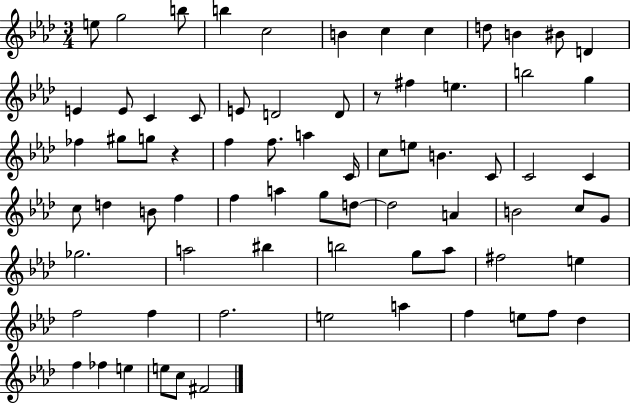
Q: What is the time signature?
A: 3/4